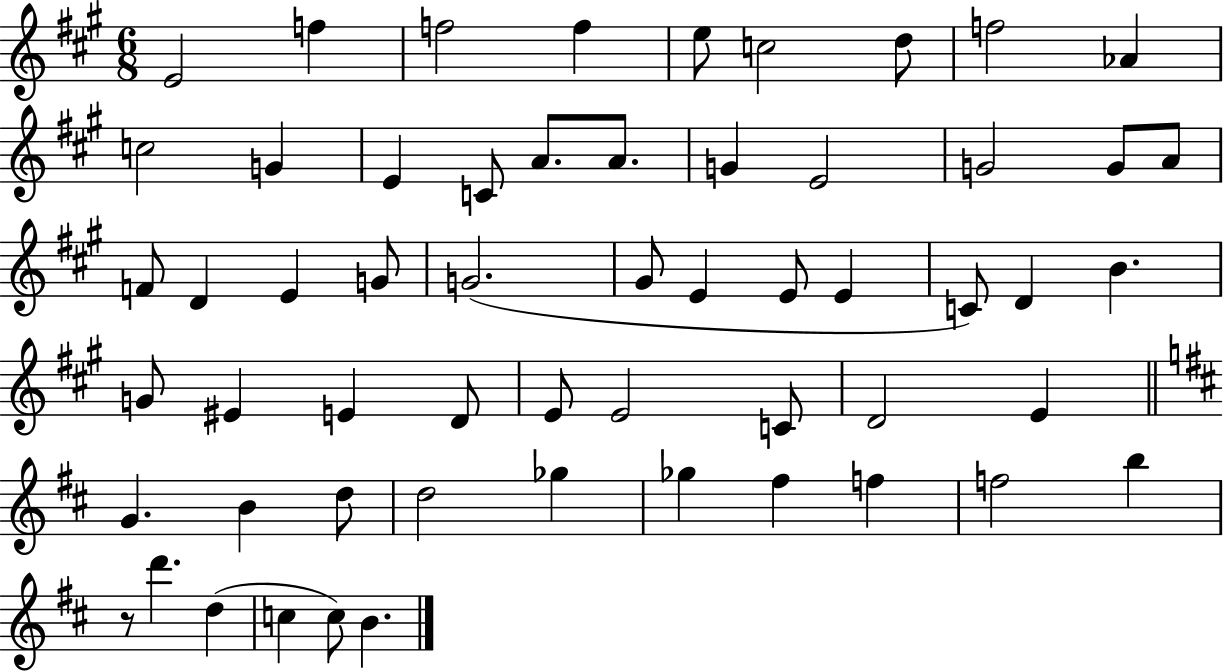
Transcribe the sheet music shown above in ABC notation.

X:1
T:
M:6/8
L:1/8
K:A
E4 =f2 | =f4 =f2 | e =c4 d | =f4 _A2 |
=c4 =G2 | E2 =C A3/2 A3/2 | =G2 E4 | =G4 =G A |
=F D2 E2 =G | (=G6 | G E2 E E2 | =C) D2 B3 |
=G ^E2 =E2 D | E E4 =C | D4 E2 ||
K:D
G3 B2 d | d4 _g2 | _g2 f2 =f2 | =f4 b2 |
z d'3 (d2 | =c2 =c) B3 |]